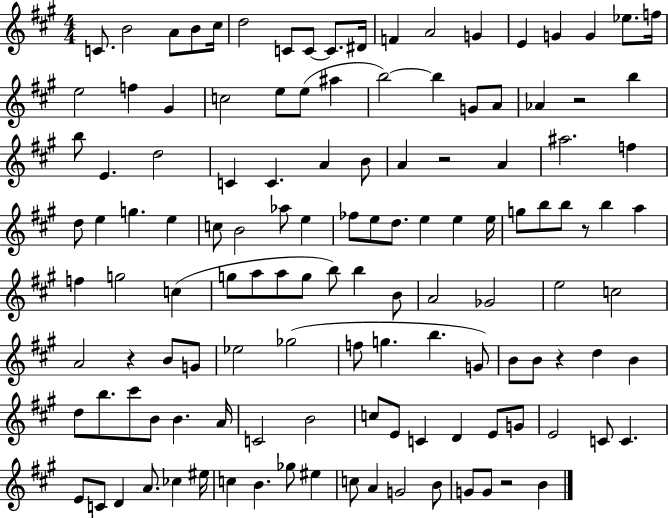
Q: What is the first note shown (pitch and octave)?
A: C4